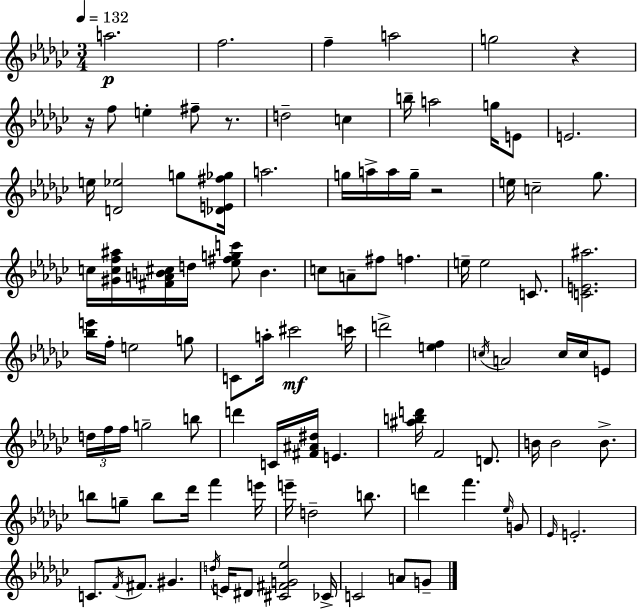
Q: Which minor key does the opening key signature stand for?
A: Eb minor